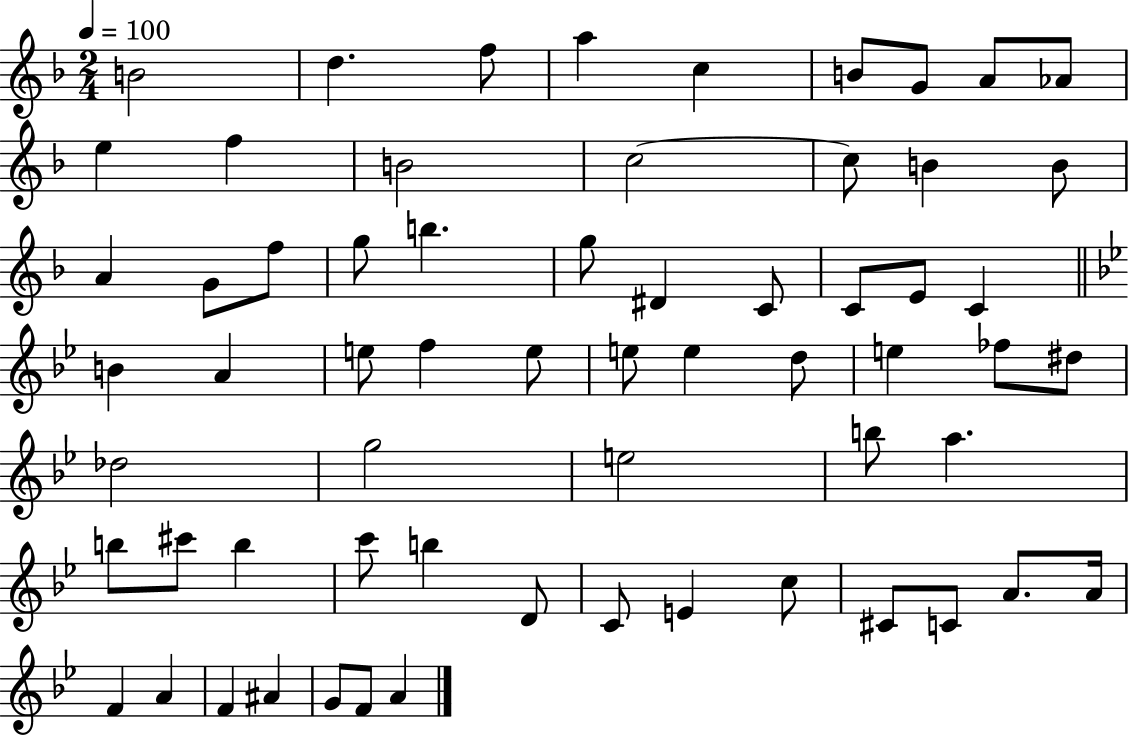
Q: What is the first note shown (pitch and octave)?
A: B4